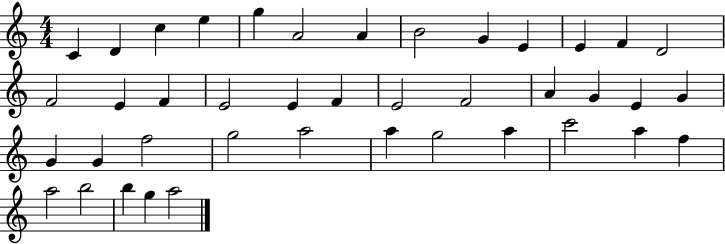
{
  \clef treble
  \numericTimeSignature
  \time 4/4
  \key c \major
  c'4 d'4 c''4 e''4 | g''4 a'2 a'4 | b'2 g'4 e'4 | e'4 f'4 d'2 | \break f'2 e'4 f'4 | e'2 e'4 f'4 | e'2 f'2 | a'4 g'4 e'4 g'4 | \break g'4 g'4 f''2 | g''2 a''2 | a''4 g''2 a''4 | c'''2 a''4 f''4 | \break a''2 b''2 | b''4 g''4 a''2 | \bar "|."
}